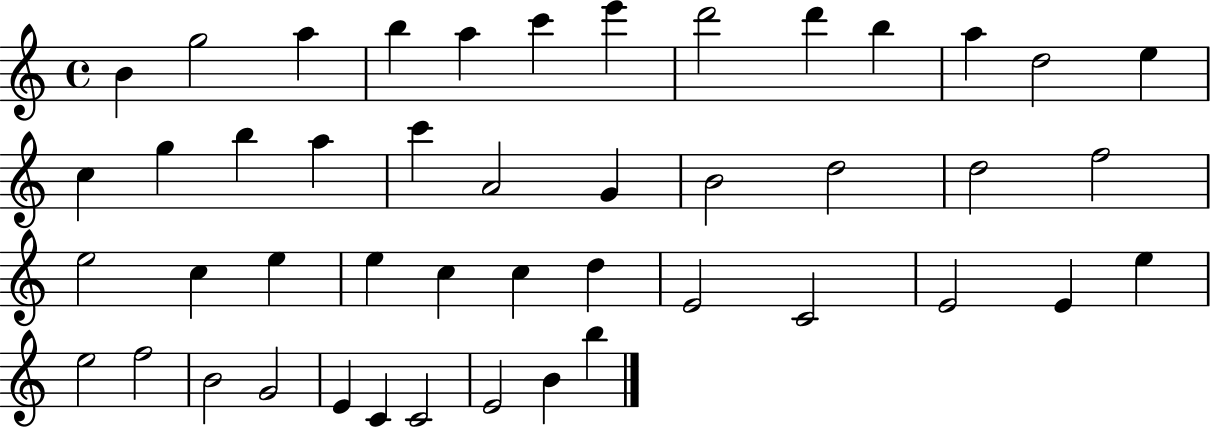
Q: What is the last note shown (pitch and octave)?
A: B5